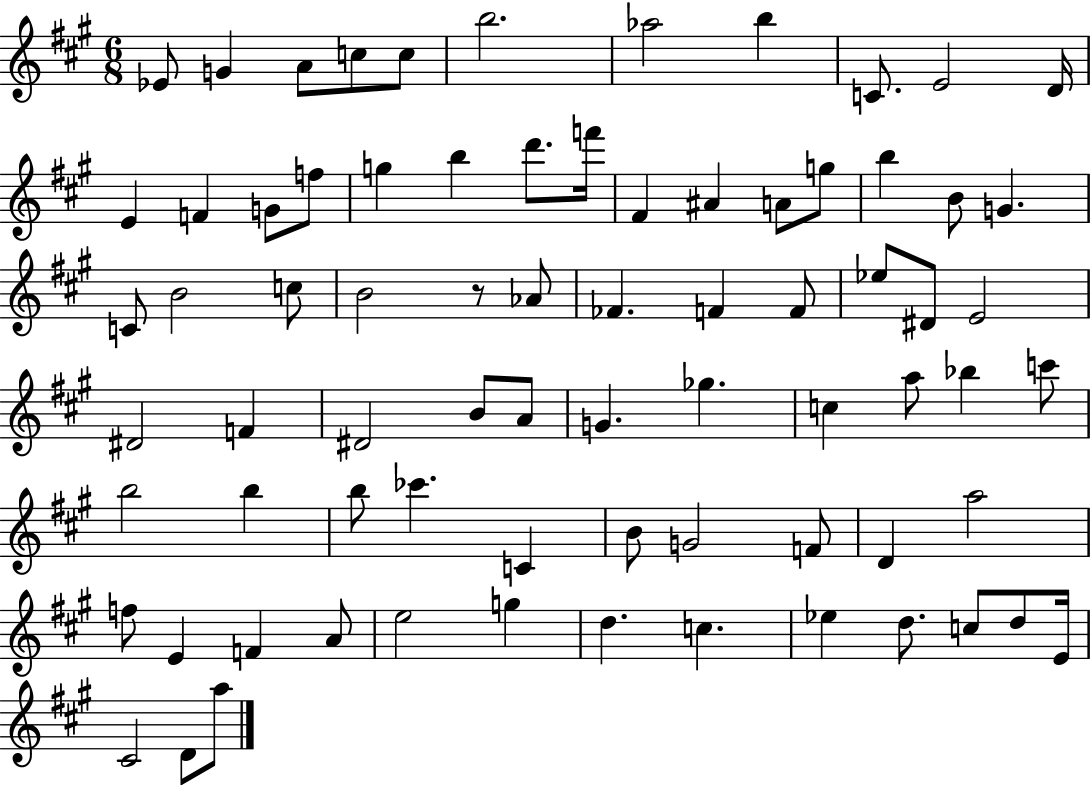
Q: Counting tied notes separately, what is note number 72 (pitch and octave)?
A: C#4